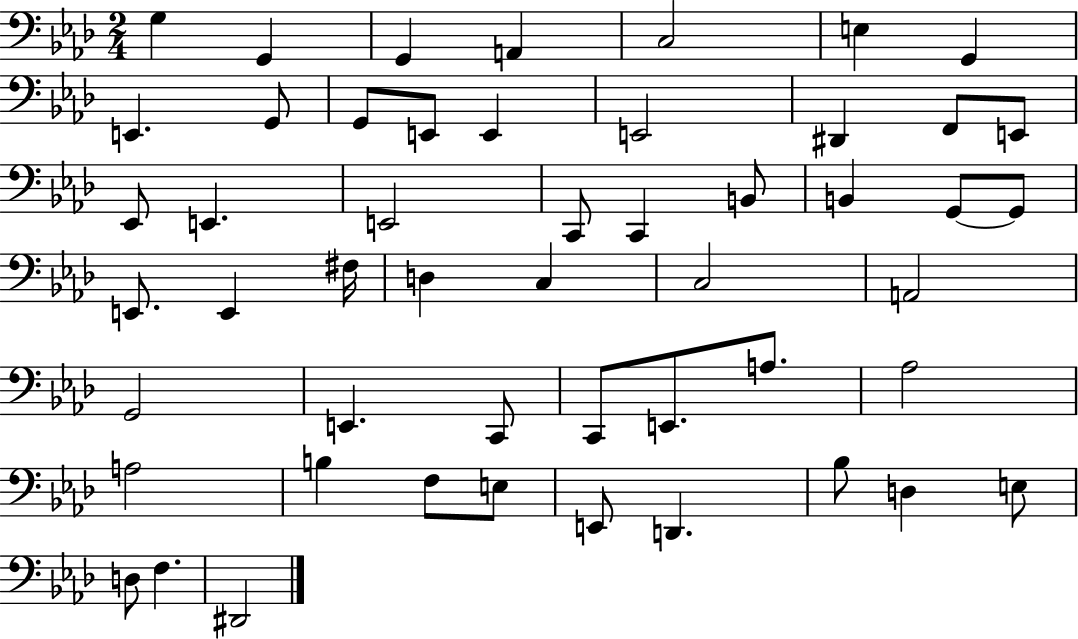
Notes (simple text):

G3/q G2/q G2/q A2/q C3/h E3/q G2/q E2/q. G2/e G2/e E2/e E2/q E2/h D#2/q F2/e E2/e Eb2/e E2/q. E2/h C2/e C2/q B2/e B2/q G2/e G2/e E2/e. E2/q F#3/s D3/q C3/q C3/h A2/h G2/h E2/q. C2/e C2/e E2/e. A3/e. Ab3/h A3/h B3/q F3/e E3/e E2/e D2/q. Bb3/e D3/q E3/e D3/e F3/q. D#2/h